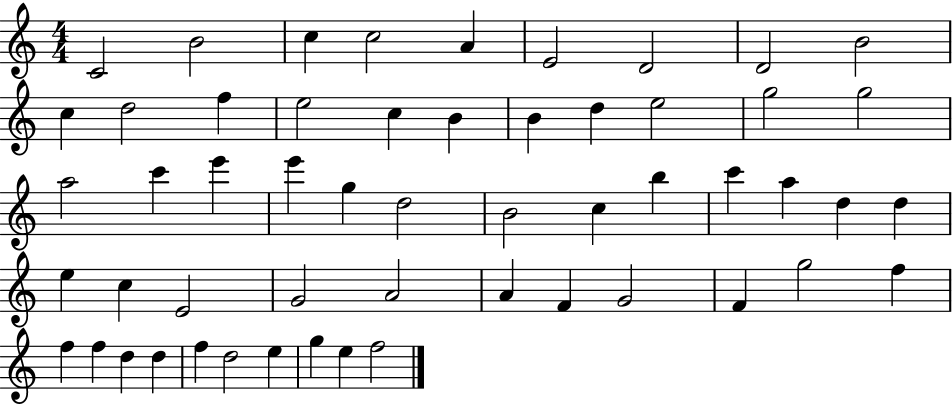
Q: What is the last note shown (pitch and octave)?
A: F5